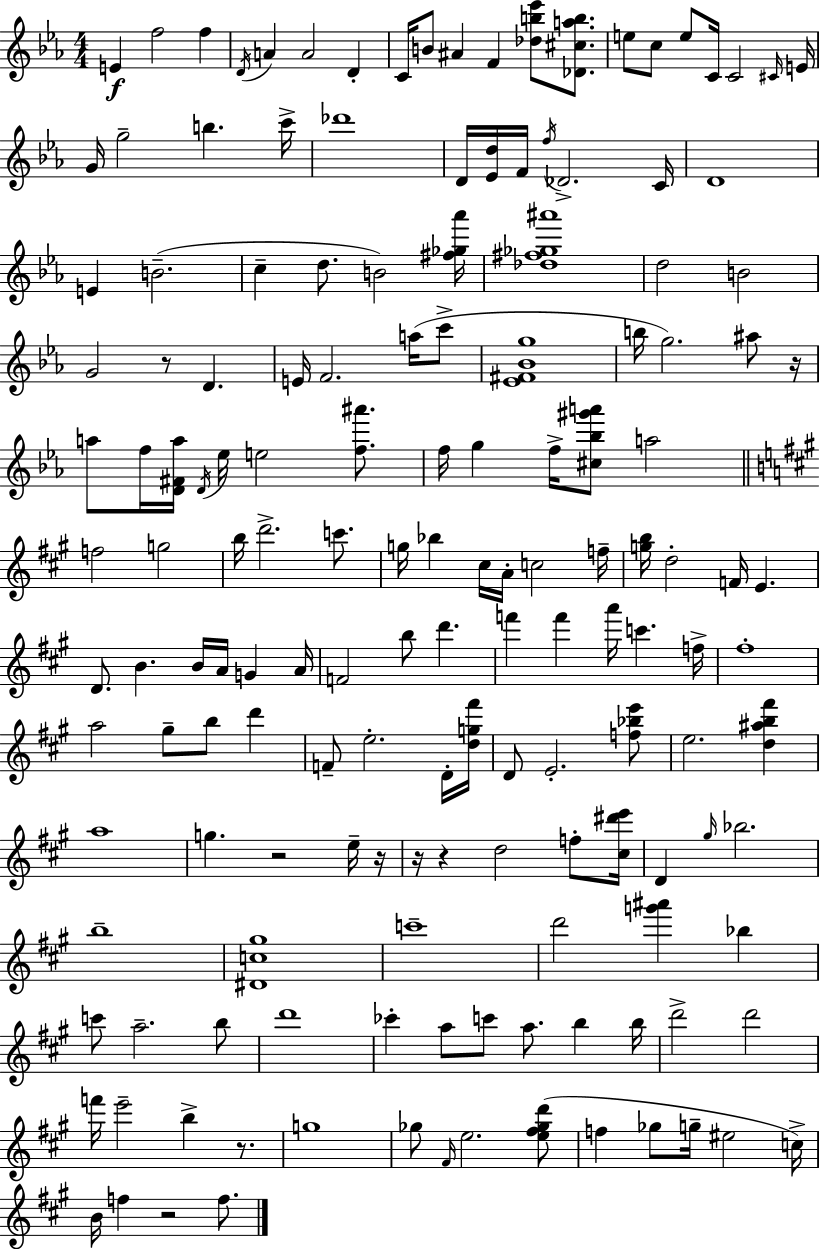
X:1
T:
M:4/4
L:1/8
K:Cm
!f!=E2 f4 f2 | {/D/2} =A2 =A4 .D2 | C/2 =B ^A2 F2 [_d=be'] [_D^c=a=b]3/2 | =e c =e C/2 C4 {^C/2} =E/2 |
G/2 !tenuto!g4 =b3 !accent!c'/2 | _d'8 | D/2 [Ed]/2 F/2 {/f/2} !accent!_D6 C/2 | D8 |
=E2 (!tenuto!=B6 | !tenuto!c2 d3/2 =B4) [^f_ga']/2 | [_d^f_g^a']8 | d4 =B4 |
G4 z D3 | =E/2 F6 (=a/2 !accent!c' | [E^FBg]8 | =b/2 g6) ^a z/2 |
=a f/2 [D^F=a]/2 {/D/2} e/2 =e4 [=f^a']3/2 | f/2 g2 !accent!f/2 [^cb^g'=a'] =a4 ||
K:A
=f4 =g4 | b/2 !accent!d'6 =c'3/2 | =g/2 _b2 c/2 .A/2 =c4 !tenuto!=f/2 | [=gb]/2 .d4 =F/2 E3 |
D3/2 B3 B/2 A/2 =G2 A/2 | =F4 b d'3 | =f'2 =f'2 a'/2 =c'3 !accent!=f/2 | .f8 |
a4 !tenuto!g b d'2 | !tenuto!=F .e6 .D/2 [d=g^f']/2 | D .E6 [=f_be'] | e6 [d^abf']2 |
a8 | =g3 z4 !tenuto!e/2 z/2 | z/2 z2 d4 .=f [c^d'e']/2 | D2 {g/2} _b6 |
!tenuto!b8 | [^D=cg]8 | !tenuto!=c'8 | d'4 [=g'^a']2 _b2 |
=c' !tenuto!a6 b | d'8 | ._c'2 a =c' a3/2 b2 b/2 | !accent!d'4 d'4 |
=f'/2 !tenuto!e'4 !accent!b2 z3/2 | =g8 | _g {F/2} e6 ([ef_gd'] | =f2 _g !tenuto!=g/2 ^e4 !accent!=c/2) |
B/2 =f2 z4 =f3/2 |]